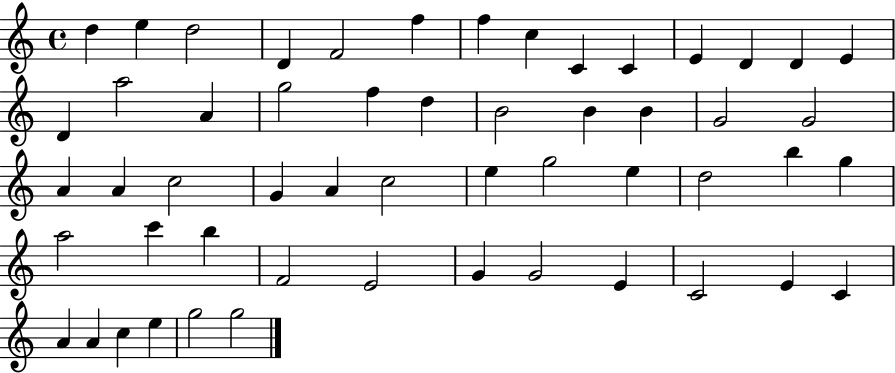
{
  \clef treble
  \time 4/4
  \defaultTimeSignature
  \key c \major
  d''4 e''4 d''2 | d'4 f'2 f''4 | f''4 c''4 c'4 c'4 | e'4 d'4 d'4 e'4 | \break d'4 a''2 a'4 | g''2 f''4 d''4 | b'2 b'4 b'4 | g'2 g'2 | \break a'4 a'4 c''2 | g'4 a'4 c''2 | e''4 g''2 e''4 | d''2 b''4 g''4 | \break a''2 c'''4 b''4 | f'2 e'2 | g'4 g'2 e'4 | c'2 e'4 c'4 | \break a'4 a'4 c''4 e''4 | g''2 g''2 | \bar "|."
}